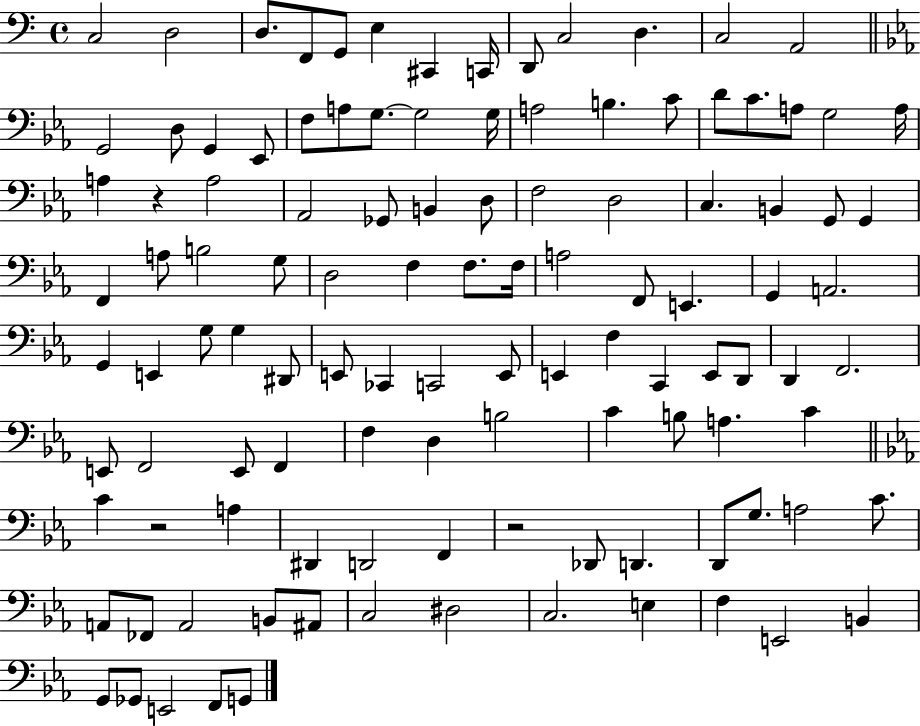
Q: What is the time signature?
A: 4/4